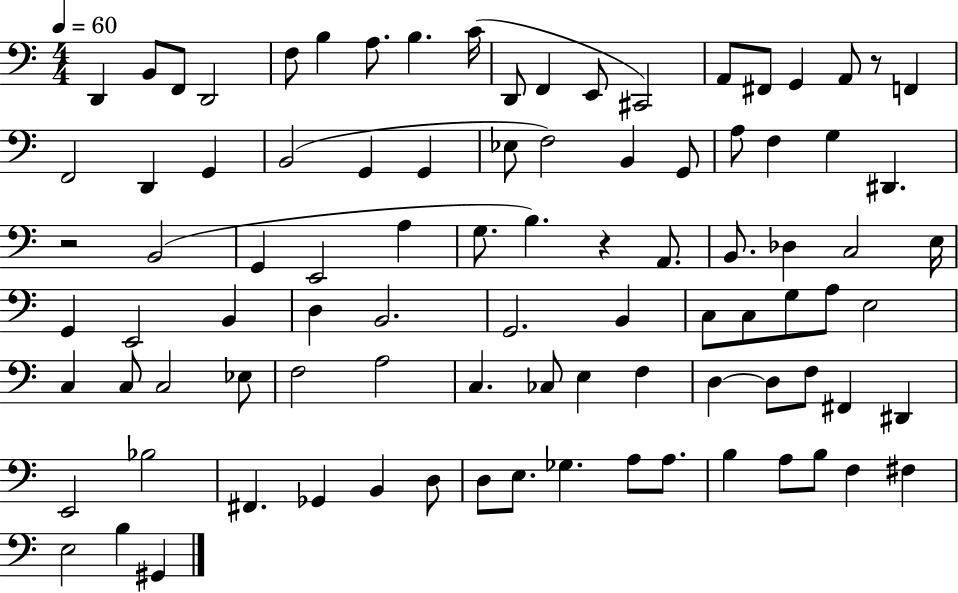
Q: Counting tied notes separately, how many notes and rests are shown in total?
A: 92